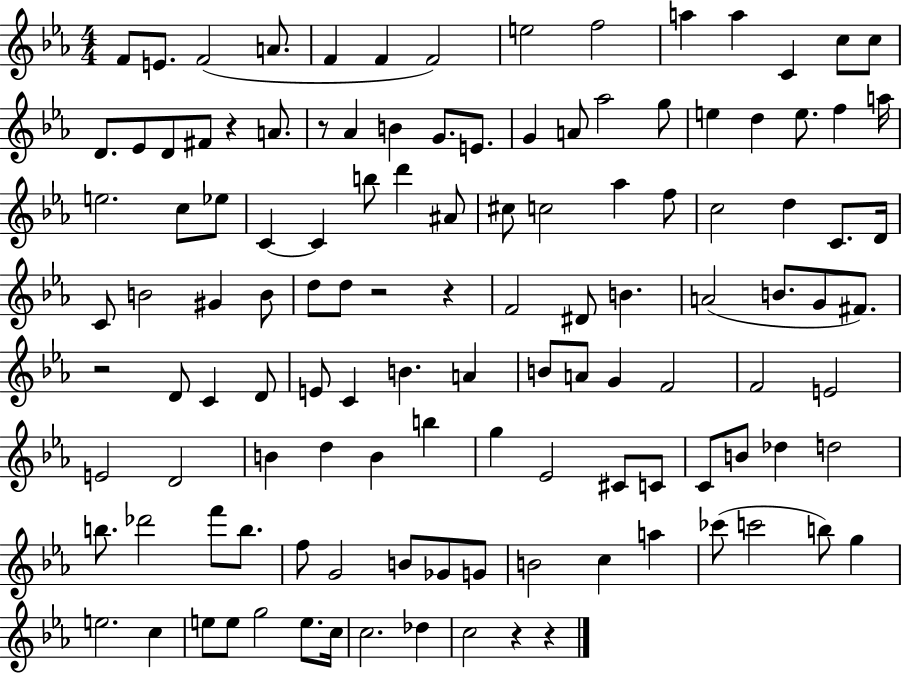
F4/e E4/e. F4/h A4/e. F4/q F4/q F4/h E5/h F5/h A5/q A5/q C4/q C5/e C5/e D4/e. Eb4/e D4/e F#4/e R/q A4/e. R/e Ab4/q B4/q G4/e. E4/e. G4/q A4/e Ab5/h G5/e E5/q D5/q E5/e. F5/q A5/s E5/h. C5/e Eb5/e C4/q C4/q B5/e D6/q A#4/e C#5/e C5/h Ab5/q F5/e C5/h D5/q C4/e. D4/s C4/e B4/h G#4/q B4/e D5/e D5/e R/h R/q F4/h D#4/e B4/q. A4/h B4/e. G4/e F#4/e. R/h D4/e C4/q D4/e E4/e C4/q B4/q. A4/q B4/e A4/e G4/q F4/h F4/h E4/h E4/h D4/h B4/q D5/q B4/q B5/q G5/q Eb4/h C#4/e C4/e C4/e B4/e Db5/q D5/h B5/e. Db6/h F6/e B5/e. F5/e G4/h B4/e Gb4/e G4/e B4/h C5/q A5/q Cb6/e C6/h B5/e G5/q E5/h. C5/q E5/e E5/e G5/h E5/e. C5/s C5/h. Db5/q C5/h R/q R/q